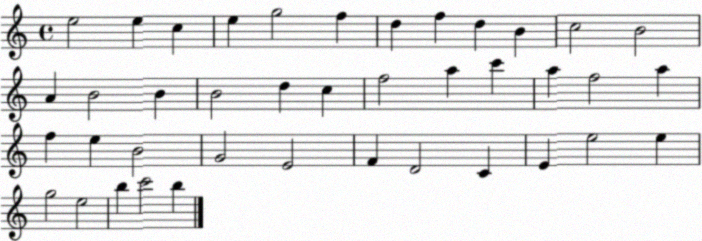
X:1
T:
M:C
L:1/8
K:C
e4 e2 c2 | e2 g4 f2 | d2 f2 d2 B2 | c4 B4 |
A2 B4 B2 | B4 d2 c2 | f4 a2 c'2 | a2 f4 a2 |
f2 e2 B4 | G4 E4 | F2 D4 C2 | E2 e4 e2 |
g4 e4 | b2 c'4 b2 |]